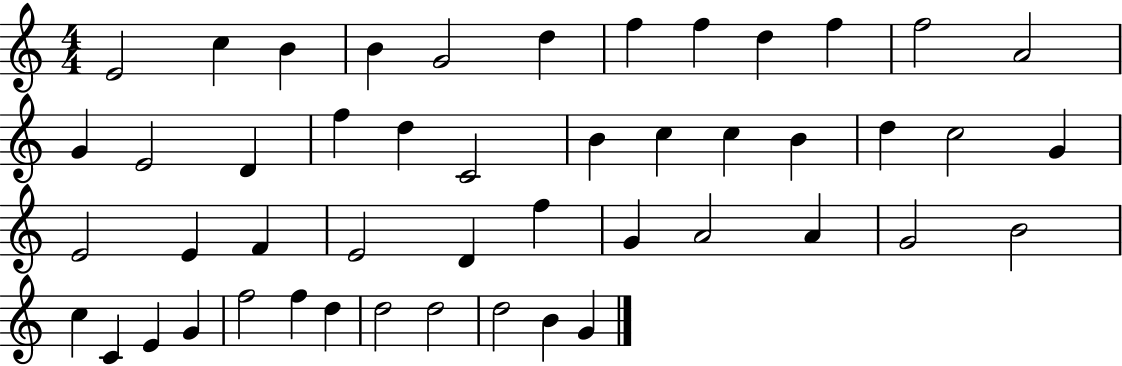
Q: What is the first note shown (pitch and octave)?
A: E4